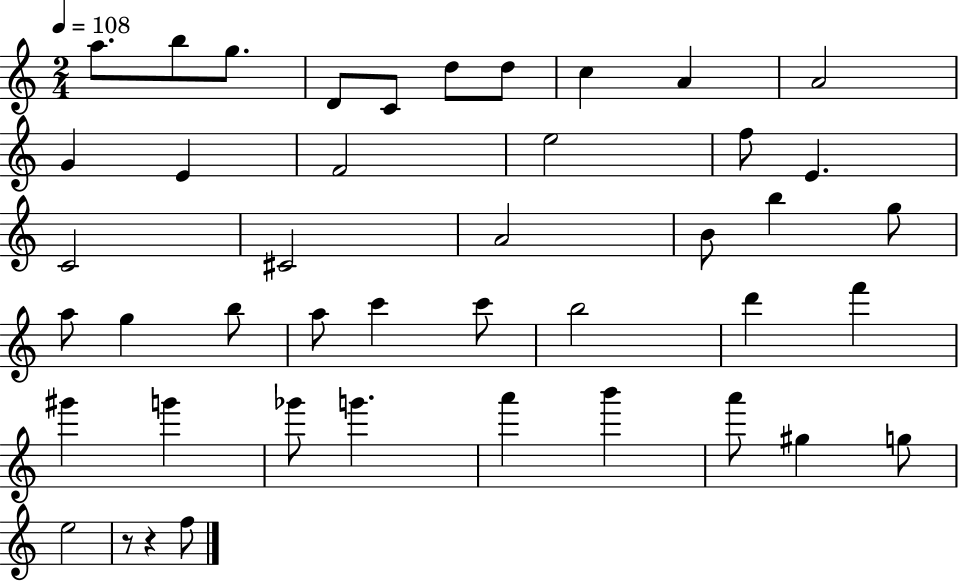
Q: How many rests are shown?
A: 2